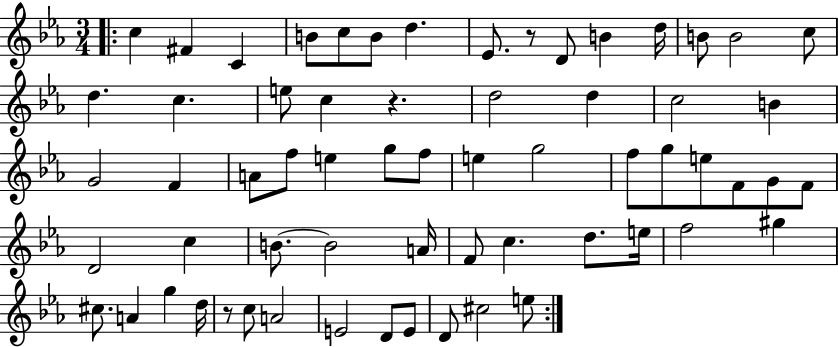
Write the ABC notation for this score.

X:1
T:
M:3/4
L:1/8
K:Eb
|: c2 ^F2 C2 | =B c =B d3 | E3/2 z D =B2 d/2 | =B =B4 c |
d3 c3 | =e c2 z3 | d4 d2 | c4 =B2 |
G4 F2 | =A f =e2 g f | =e2 g4 | f g =e F G F |
D4 c2 | =B3/2- =B4 =A/2 | F c3 d3/2 =e/2 | f4 ^g2 |
^c3/2 =A2 g2 d/2 | z c =A4 | =E4 D =E | D ^c4 =e :|